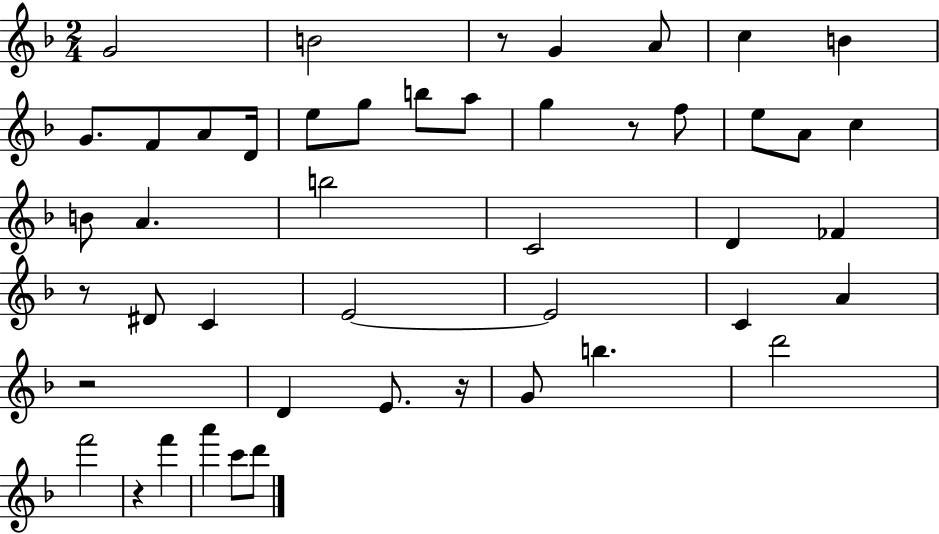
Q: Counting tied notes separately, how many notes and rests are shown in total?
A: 47